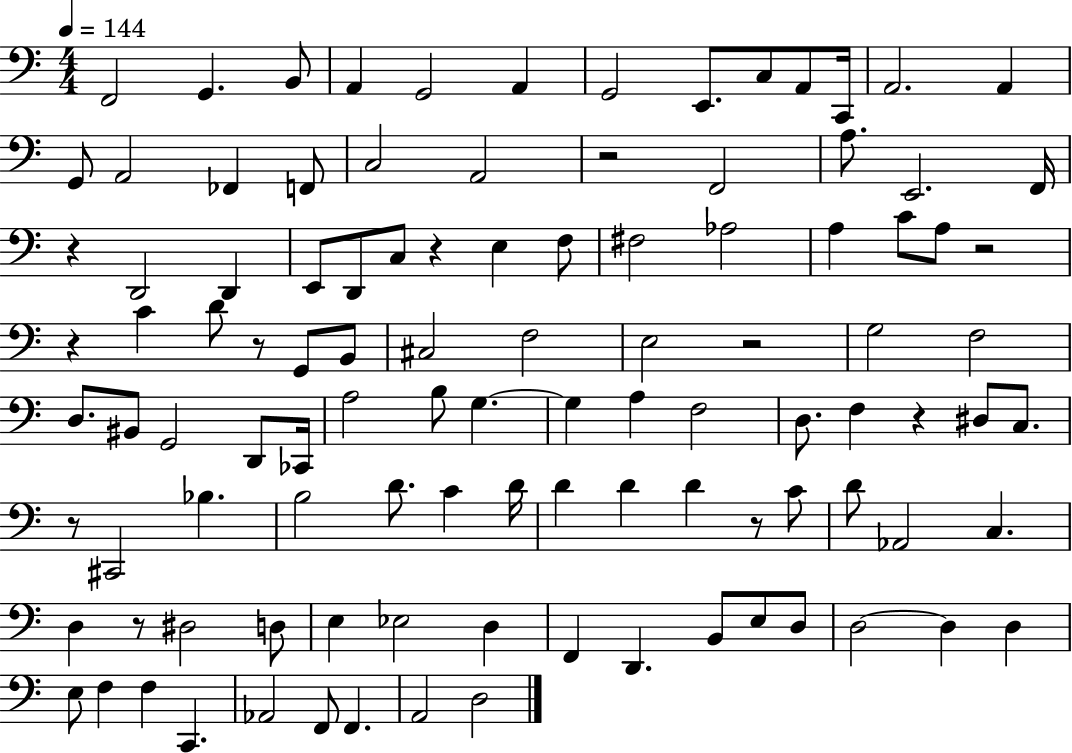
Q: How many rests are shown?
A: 11